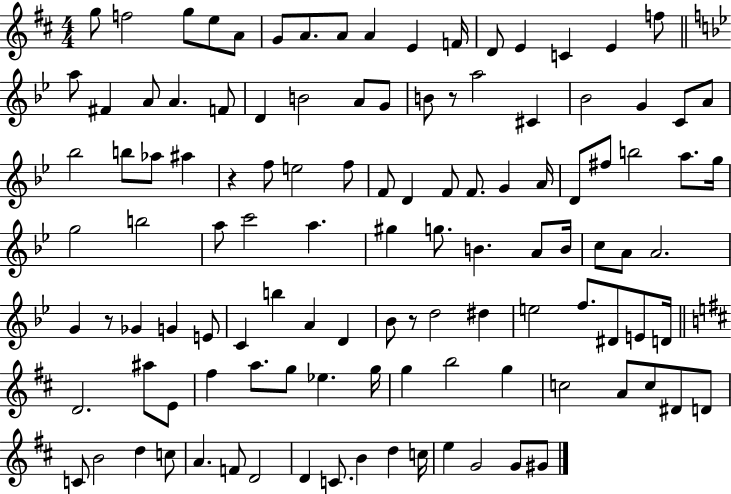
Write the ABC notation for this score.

X:1
T:
M:4/4
L:1/8
K:D
g =f4 g e A | G A3/2 A A2 E2 =F/2 | D E2 =C2 E2 =f ||
K:Bb
a ^F2 A A3 =F | D2 =B4 A G | =B z a4 ^C2 | B4 G2 C A |
b4 =b _a ^a2 | z2 f =e4 f | F D2 F F3/2 G2 A/2 | D ^f =b4 a3/2 g/2 |
g4 =b4 | a c'4 a3 | ^g2 =g3/2 =B3 A =B/2 | c A A6 |
G2 z _G2 =G2 =E | C2 =b2 A2 D2 | B z d4 ^d2 | =e4 f3/2 ^D =E =D/2 ||
K:D
D6 ^a E | f2 a3/2 g _e3 g/2 | g2 b4 g2 | =c4 A =c ^D =D |
=C B4 d2 =c | A3 =F D4 | D2 =C3/2 B2 d2 =c/2 | e2 G4 G ^G |]